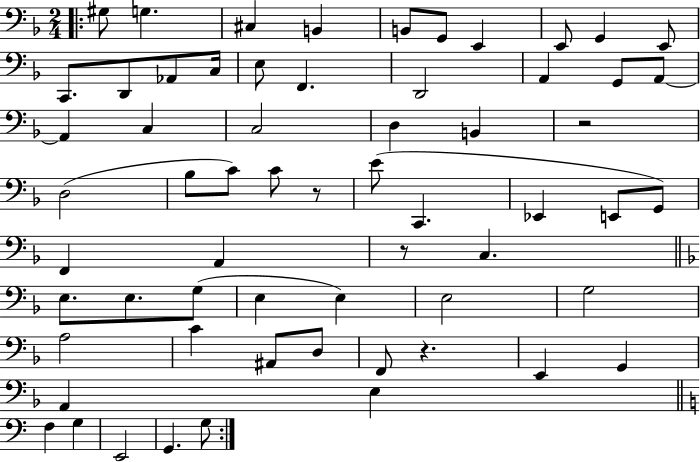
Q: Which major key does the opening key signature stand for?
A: F major